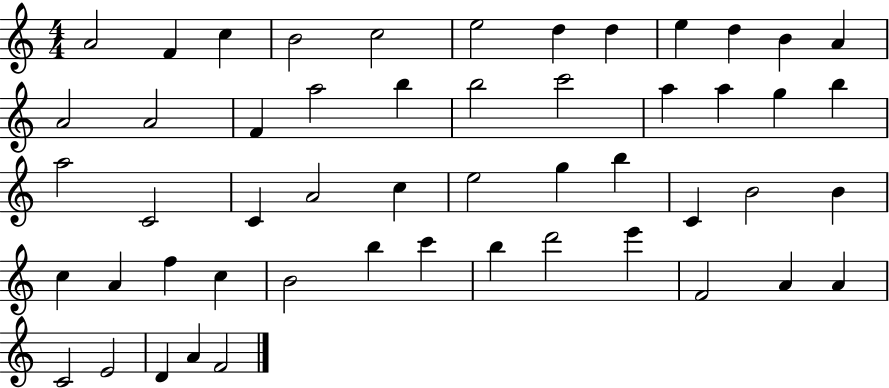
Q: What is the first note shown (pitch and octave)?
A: A4